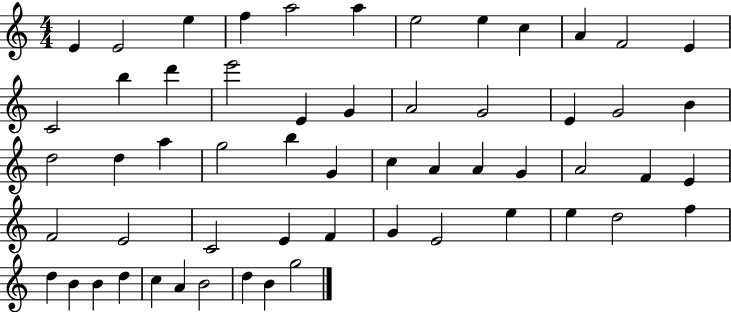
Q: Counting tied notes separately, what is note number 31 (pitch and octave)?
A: A4